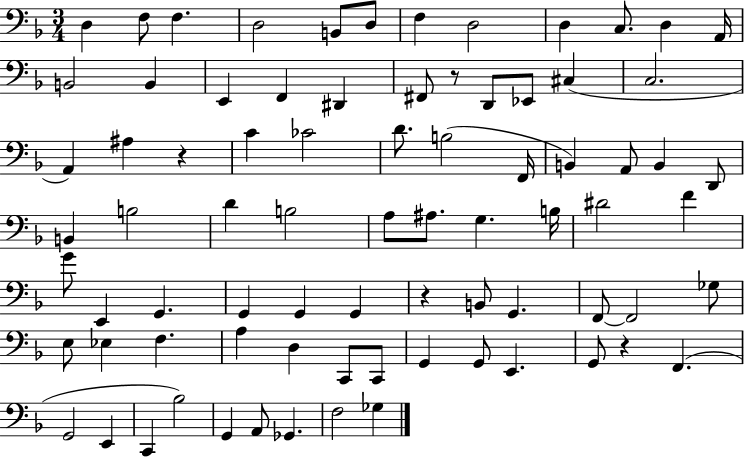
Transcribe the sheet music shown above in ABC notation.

X:1
T:
M:3/4
L:1/8
K:F clef=bass
D,2 F, F,3 | D,4 =B,, D, | F,2 D,4 | D,2 C,3/2 D,2 A,,/2 |
=B,,4 =B,,2 | E,,2 F,,2 ^D,,2 | ^F,, z D,, _E,, (^C,2 | C,6 |
A,,2) ^A,2 z2 | C2 _C4 | D3/2 (=B,4 F,,/2 | =B,,2) A,, =B,,2 D,, |
=B,,2 =B,4 | D2 =B,4 | A, ^A,3/2 G,3 =B,/2 | ^D4 F2 |
G E,,2 G,,3 | G,,2 G,,2 G,,2 | z2 =B,, G,,3 | F,,- F,,4 _G, |
E, _E,2 F,3 | A,2 D,2 C,, C,, | G,,2 G,, E,,3 | G,, z2 (F,,3 |
G,,4 E,,2 | C,,2 B,4) | G,,2 A,, _G,,3 | F,4 _G,2 |]